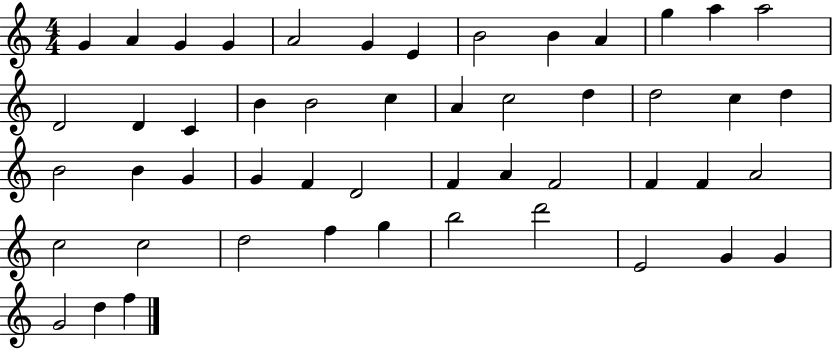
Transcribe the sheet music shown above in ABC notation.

X:1
T:
M:4/4
L:1/8
K:C
G2 A2 G2 G2 | A4 G2 E2 | B4 B2 A2 | g2 a2 a4 |
D4 D2 C2 | B2 B4 c2 | A2 c4 d2 | d4 c2 d2 |
B4 B2 G2 | G2 F2 D4 | F2 A2 F4 | F2 F2 A4 |
c4 c4 | d4 f2 g2 | b4 d'4 | E4 G2 G2 |
G4 d2 f2 |]